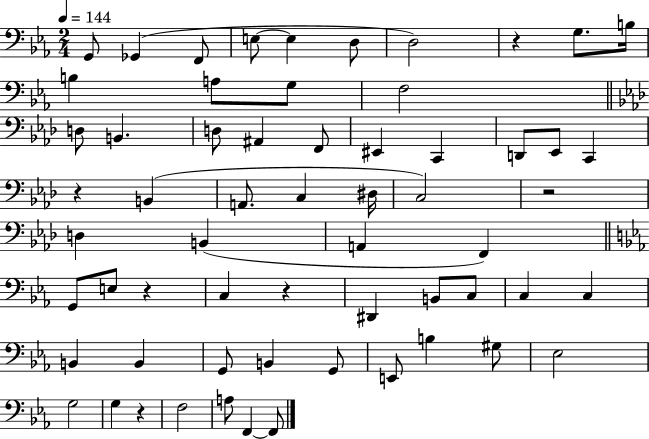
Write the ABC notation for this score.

X:1
T:
M:2/4
L:1/8
Q:1/4=144
K:Eb clef=bass
G,, (_G,,2 F,, | =E,- =E,2 D, | D,4) | z2 G,3/2 =B,/2 |
=B,2 =A, G, | F,4 ||
K:Ab clef=bass
=D, =B,,3 | =D, ^A,,2 F,, | ^E,,2 C,,2 | =D,, E,, C,,2 |
z2 (=B,,2 | =A,,3/2 C,2 ^D,/2 | C,4) | z4 |
=D,2 (=B,,2 | =A,,2 F,,2) ||
K:Cm clef=bass
G,, =E, z2 | C,2 z2 | ^D,,2 =B,, C, | C,2 C,2 |
=B,,2 =B,,2 | G,, =B,,2 G,, | =E,, =B,2 ^G, | E,4 |
G,4 | G,2 z2 | F,4 | =A, F,,2- F,, |]